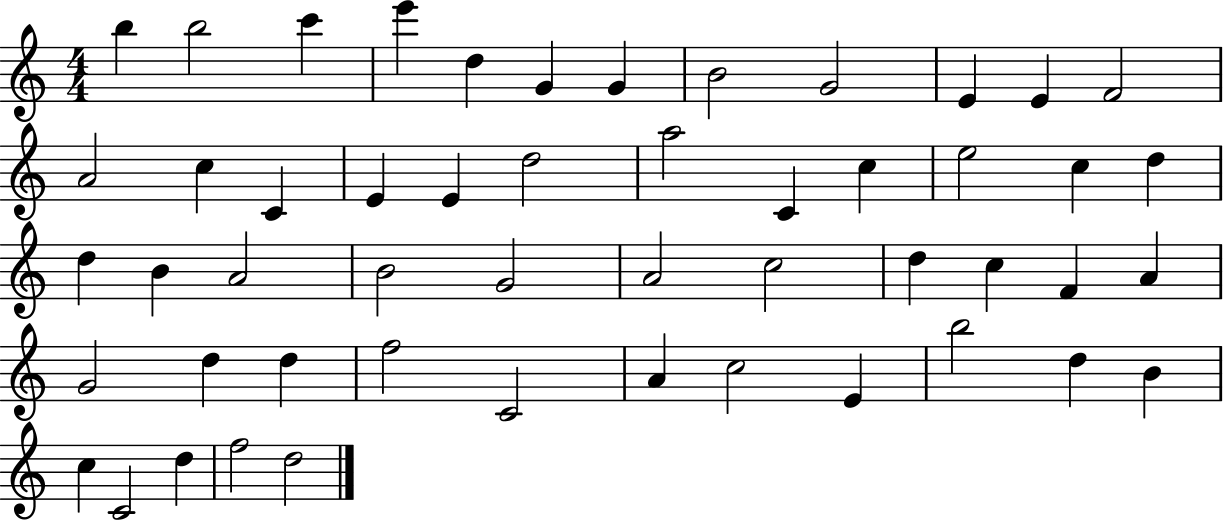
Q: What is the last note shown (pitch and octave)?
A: D5